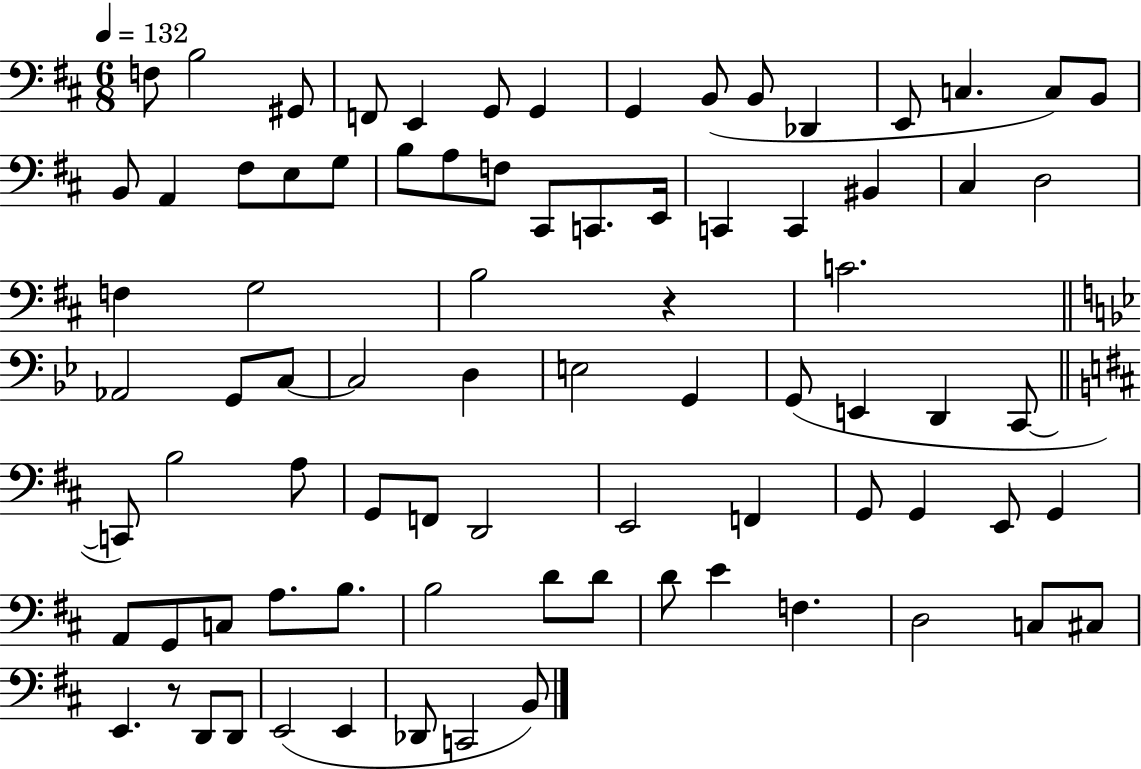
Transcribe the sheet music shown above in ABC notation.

X:1
T:
M:6/8
L:1/8
Q:1/4=132
K:D clef=bass
=F, B,4 ^G,, | =F,, E,,2 G,, G,,2 | G,,2 (B,, B,, _D,,2 | E,, =C,3 =C,) B,, |
B,, A,,2 F, E, G, | B, A, =F, C,, =C,,3/2 E,,/2 | =C,,2 =C,,2 ^B,,2 | C,2 D,4 |
=F,2 G,4 | B,4 z2 | =C6 ||
K:Bb clef=bass
_A,,4 G,, C,- | C,4 D,2 | =E,4 G,,2 | (G,, =E,,2 D,,2 C,,- ||
K:D clef=bass
=C,,) B,4 A, | G,, =F,, D,,4 | E,,4 =F,,2 | G,, G,,2 E,, G,,2 |
A,, G,, =C, A,3/2 B,3/2 | B,4 D D | D E2 =F,3 | D,4 =C, ^C, |
E,,3 z D,, D,, | (E,,4 E,,2 | _D,, =C,,4 B,,) |]